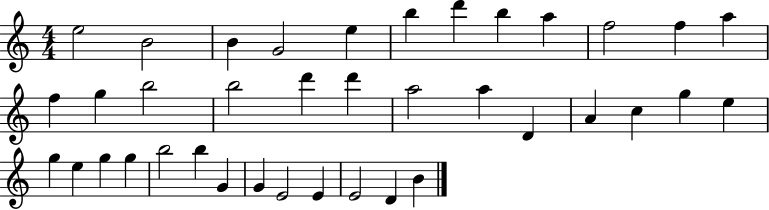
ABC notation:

X:1
T:
M:4/4
L:1/8
K:C
e4 B4 | B2 G4 e2 | b2 d'2 b2 a2 | f4 f2 a2 |
f2 g2 b4 | b4 d'2 d'2 | a4 a2 D2 | A2 c2 g2 e2 |
g2 e2 g2 g2 | b4 b2 G2 | G2 E4 E2 | E4 D2 B2 |]